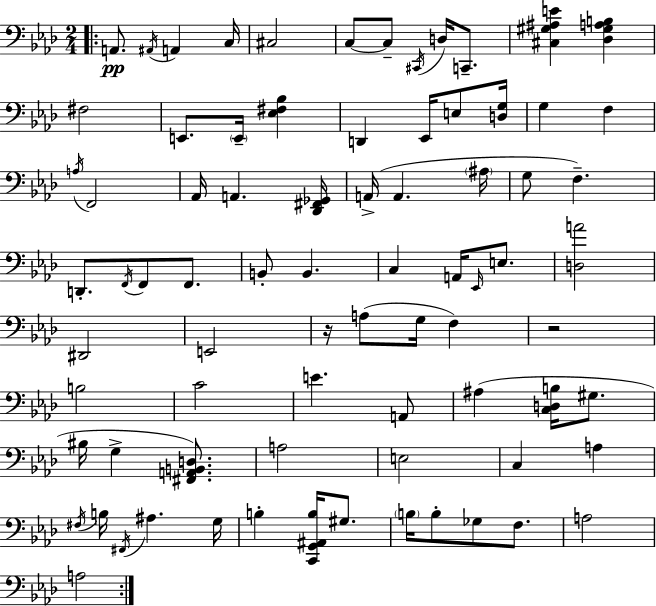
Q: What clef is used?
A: bass